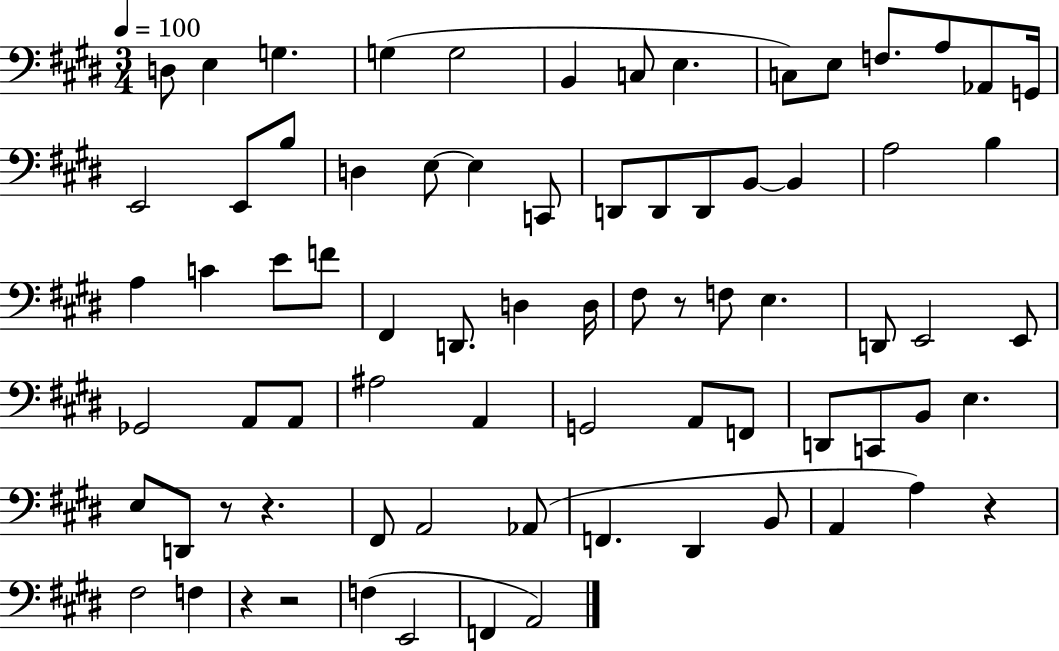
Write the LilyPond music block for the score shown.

{
  \clef bass
  \numericTimeSignature
  \time 3/4
  \key e \major
  \tempo 4 = 100
  d8 e4 g4. | g4( g2 | b,4 c8 e4. | c8) e8 f8. a8 aes,8 g,16 | \break e,2 e,8 b8 | d4 e8~ e4 c,8 | d,8 d,8 d,8 b,8~ b,4 | a2 b4 | \break a4 c'4 e'8 f'8 | fis,4 d,8. d4 d16 | fis8 r8 f8 e4. | d,8 e,2 e,8 | \break ges,2 a,8 a,8 | ais2 a,4 | g,2 a,8 f,8 | d,8 c,8 b,8 e4. | \break e8 d,8 r8 r4. | fis,8 a,2 aes,8( | f,4. dis,4 b,8 | a,4 a4) r4 | \break fis2 f4 | r4 r2 | f4( e,2 | f,4 a,2) | \break \bar "|."
}